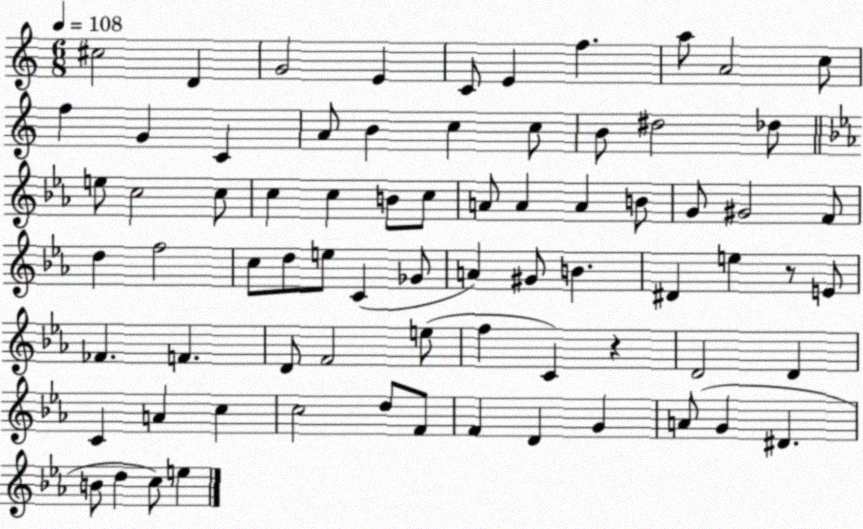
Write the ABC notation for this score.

X:1
T:
M:6/8
L:1/8
Q:1/4=108
K:C
^c4 D2 | G4 E2 | C E2 f3 | a A4 c |
f2 G2 C2 | A B2 c2 c | B ^d4 _d ||
K:Cm
=e c4 c | c2 c2 =B c | =A =A2 =A2 =B | G ^G4 F |
d2 f4 | c d =e (C2 _G | =A2) ^G =B3 | ^D2 =e2 z =E |
_F3 =F3 | D F4 (=e | f2 C2) z2 | D4 D2 |
C2 =A2 c2 | c4 d F | F2 D2 G2 | (=A G2 ^D3 |
=B d2 c) =e2 |]